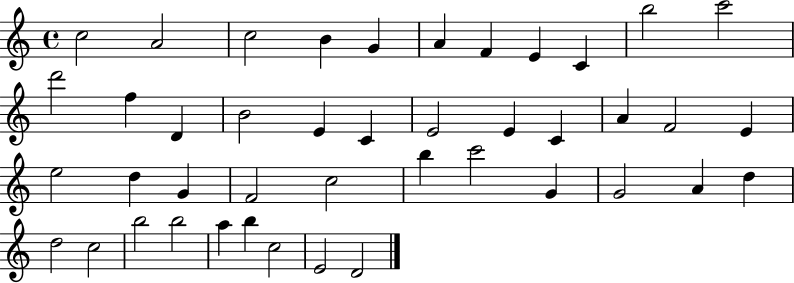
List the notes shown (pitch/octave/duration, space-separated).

C5/h A4/h C5/h B4/q G4/q A4/q F4/q E4/q C4/q B5/h C6/h D6/h F5/q D4/q B4/h E4/q C4/q E4/h E4/q C4/q A4/q F4/h E4/q E5/h D5/q G4/q F4/h C5/h B5/q C6/h G4/q G4/h A4/q D5/q D5/h C5/h B5/h B5/h A5/q B5/q C5/h E4/h D4/h